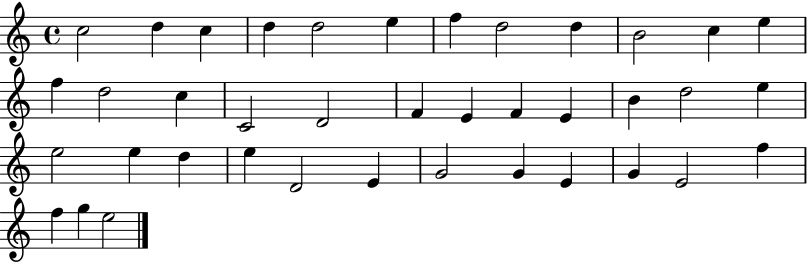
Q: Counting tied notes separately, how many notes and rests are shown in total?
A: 39